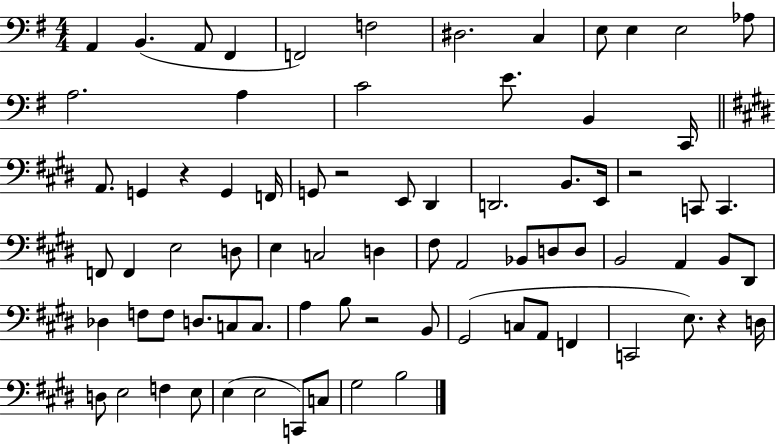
{
  \clef bass
  \numericTimeSignature
  \time 4/4
  \key g \major
  a,4 b,4.( a,8 fis,4 | f,2) f2 | dis2. c4 | e8 e4 e2 aes8 | \break a2. a4 | c'2 e'8. b,4 c,16 | \bar "||" \break \key e \major a,8. g,4 r4 g,4 f,16 | g,8 r2 e,8 dis,4 | d,2. b,8. e,16 | r2 c,8 c,4. | \break f,8 f,4 e2 d8 | e4 c2 d4 | fis8 a,2 bes,8 d8 d8 | b,2 a,4 b,8 dis,8 | \break des4 f8 f8 d8. c8 c8. | a4 b8 r2 b,8 | gis,2( c8 a,8 f,4 | c,2 e8.) r4 d16 | \break d8 e2 f4 e8 | e4( e2 c,8) c8 | gis2 b2 | \bar "|."
}